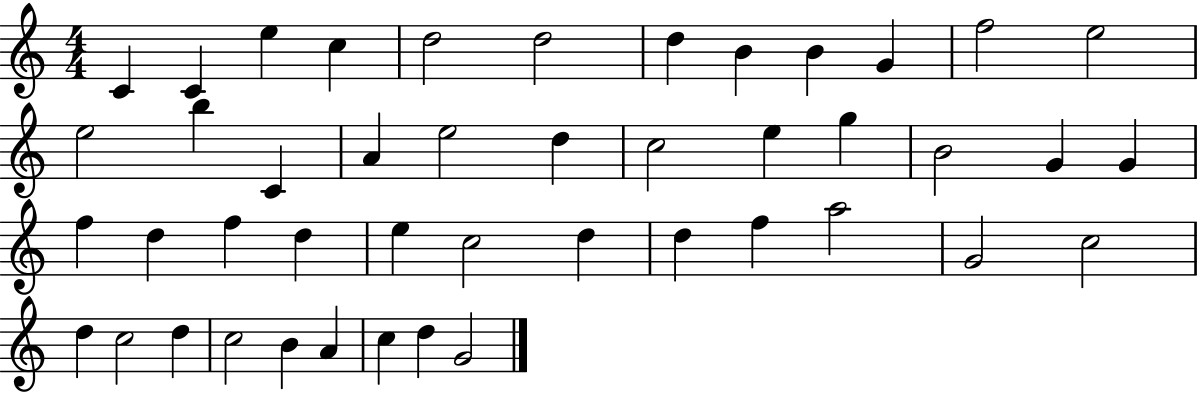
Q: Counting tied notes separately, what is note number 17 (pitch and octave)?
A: E5